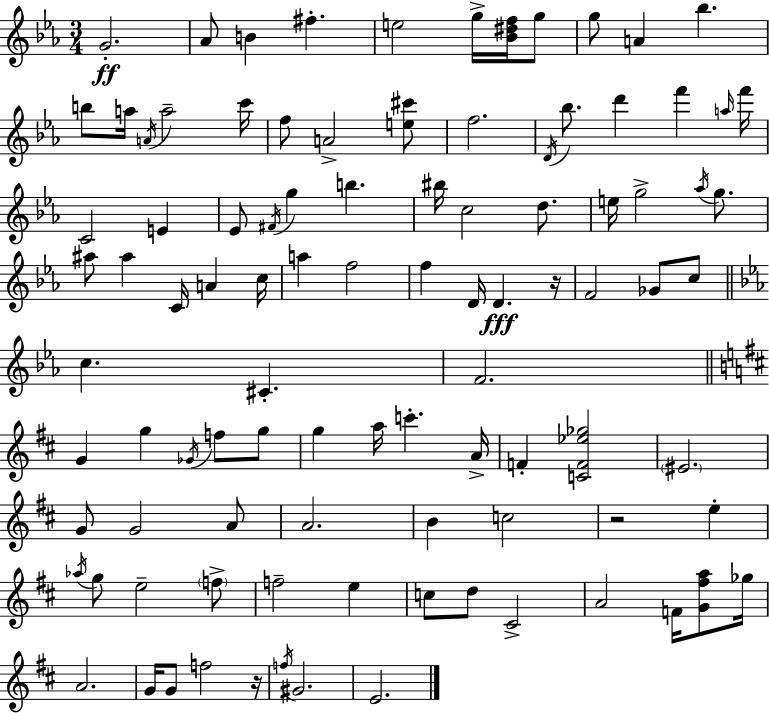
G4/h. Ab4/e B4/q F#5/q. E5/h G5/s [Bb4,D#5,F5]/s G5/e G5/e A4/q Bb5/q. B5/e A5/s {A4/s} A5/h C6/s F5/e A4/h [E5,C#6]/e F5/h. {D4/s} Bb5/e. D6/q F6/q {A5/s} F6/s C4/h E4/q Eb4/e {F#4/s} G5/q B5/q. B#5/s C5/h D5/e. E5/s G5/h {Ab5/s} G5/e. A#5/e A#5/q C4/s A4/q C5/s A5/q F5/h F5/q D4/s D4/q. R/s F4/h Gb4/e C5/e C5/q. C#4/q. F4/h. G4/q G5/q {Gb4/s} F5/e G5/e G5/q A5/s C6/q. A4/s F4/q [C4,F4,Eb5,Gb5]/h E#4/h. G4/e G4/h A4/e A4/h. B4/q C5/h R/h E5/q {Ab5/s} G5/e E5/h F5/e F5/h E5/q C5/e D5/e C#4/h A4/h F4/s [G4,F#5,A5]/e Gb5/s A4/h. G4/s G4/e F5/h R/s {F5/s} G#4/h. E4/h.